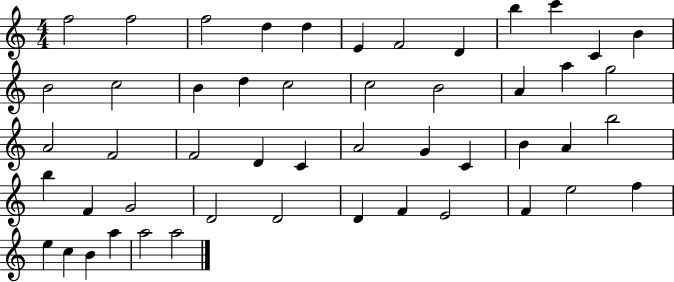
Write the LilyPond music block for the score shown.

{
  \clef treble
  \numericTimeSignature
  \time 4/4
  \key c \major
  f''2 f''2 | f''2 d''4 d''4 | e'4 f'2 d'4 | b''4 c'''4 c'4 b'4 | \break b'2 c''2 | b'4 d''4 c''2 | c''2 b'2 | a'4 a''4 g''2 | \break a'2 f'2 | f'2 d'4 c'4 | a'2 g'4 c'4 | b'4 a'4 b''2 | \break b''4 f'4 g'2 | d'2 d'2 | d'4 f'4 e'2 | f'4 e''2 f''4 | \break e''4 c''4 b'4 a''4 | a''2 a''2 | \bar "|."
}